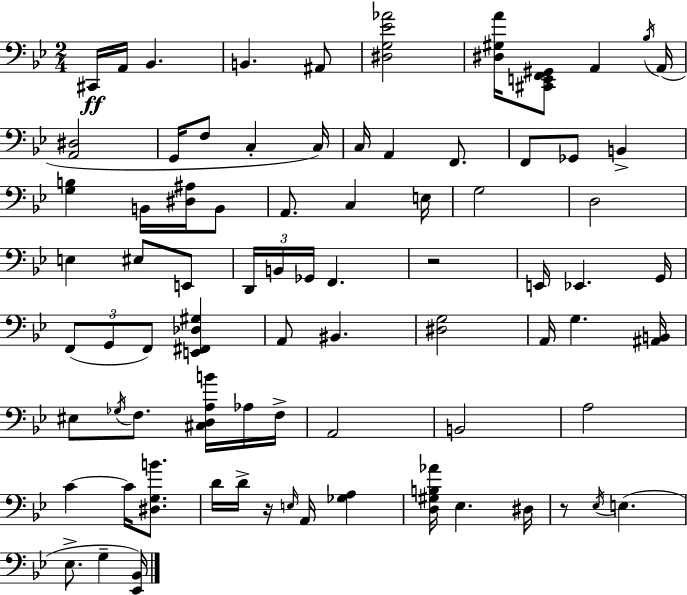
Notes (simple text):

C#2/s A2/s Bb2/q. B2/q. A#2/e [D#3,G3,Eb4,Ab4]/h [D#3,G#3,A4]/s [C#2,E2,F2,G#2]/e A2/q {Bb3/s} A2/s [A2,D#3]/h G2/s F3/e C3/q C3/s C3/s A2/q F2/e. F2/e Gb2/e B2/q [G3,B3]/q B2/s [D#3,A#3]/s B2/e A2/e. C3/q E3/s G3/h D3/h E3/q E#3/e E2/e 3(D2/s B2/s Gb2/s) F2/q. R/h E2/s Eb2/q. G2/s 3(F2/e G2/e F2/e) [E2,F#2,Db3,G#3]/q A2/e B#2/q. [D#3,G3]/h A2/s G3/q. [A#2,B2]/s E#3/e {Gb3/s} F3/e. [C#3,D3,A3,B4]/s Ab3/s F3/s A2/h B2/h A3/h C4/q C4/s [D#3,G3,B4]/e. D4/s D4/s R/s {E3/s} A2/s [Gb3,A3]/q [D3,G#3,B3,Ab4]/s Eb3/q. D#3/s R/e {Eb3/s} E3/q. Eb3/e. G3/q [Eb2,Bb2]/s